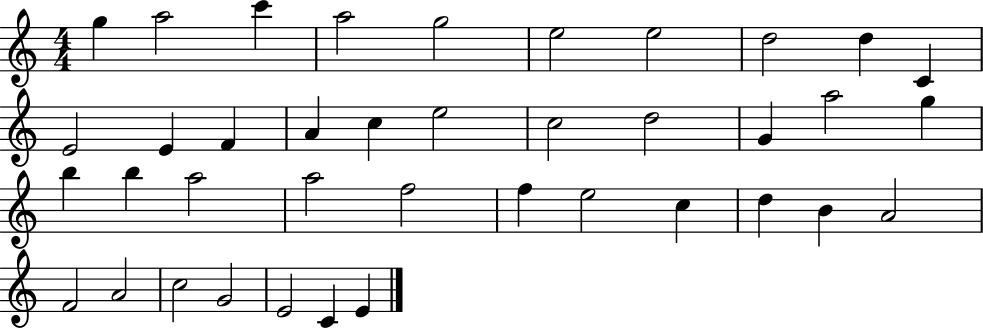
G5/q A5/h C6/q A5/h G5/h E5/h E5/h D5/h D5/q C4/q E4/h E4/q F4/q A4/q C5/q E5/h C5/h D5/h G4/q A5/h G5/q B5/q B5/q A5/h A5/h F5/h F5/q E5/h C5/q D5/q B4/q A4/h F4/h A4/h C5/h G4/h E4/h C4/q E4/q